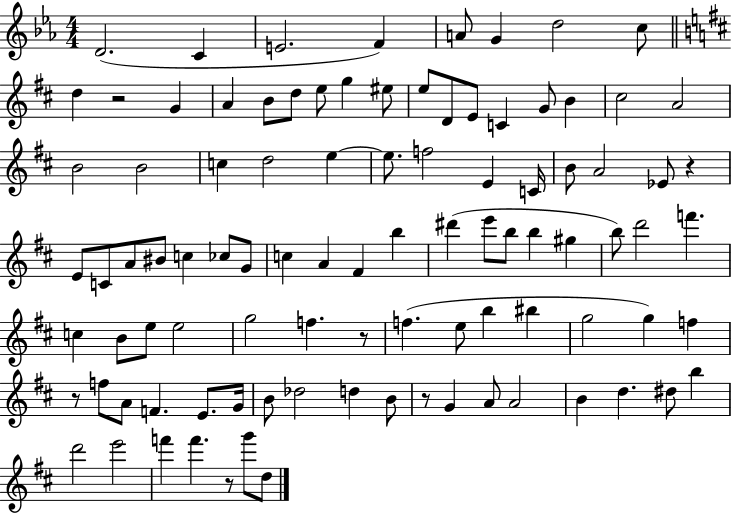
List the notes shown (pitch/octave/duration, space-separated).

D4/h. C4/q E4/h. F4/q A4/e G4/q D5/h C5/e D5/q R/h G4/q A4/q B4/e D5/e E5/e G5/q E#5/e E5/e D4/e E4/e C4/q G4/e B4/q C#5/h A4/h B4/h B4/h C5/q D5/h E5/q E5/e. F5/h E4/q C4/s B4/e A4/h Eb4/e R/q E4/e C4/e A4/e B#4/e C5/q Cb5/e G4/e C5/q A4/q F#4/q B5/q D#6/q E6/e B5/e B5/q G#5/q B5/e D6/h F6/q. C5/q B4/e E5/e E5/h G5/h F5/q. R/e F5/q. E5/e B5/q B#5/q G5/h G5/q F5/q R/e F5/e A4/e F4/q. E4/e. G4/s B4/e Db5/h D5/q B4/e R/e G4/q A4/e A4/h B4/q D5/q. D#5/e B5/q D6/h E6/h F6/q F6/q. R/e G6/e D5/e